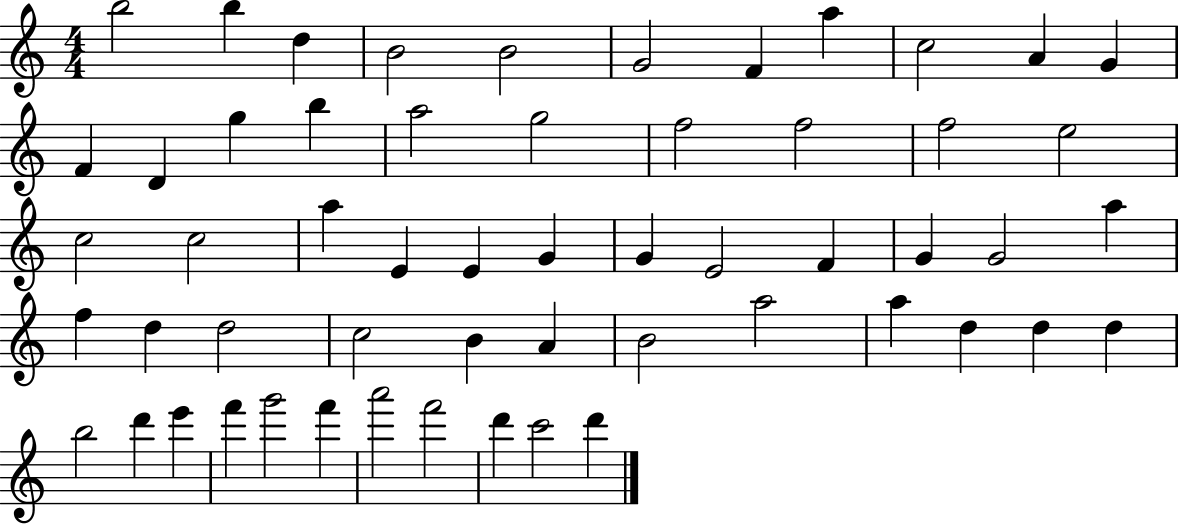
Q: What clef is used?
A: treble